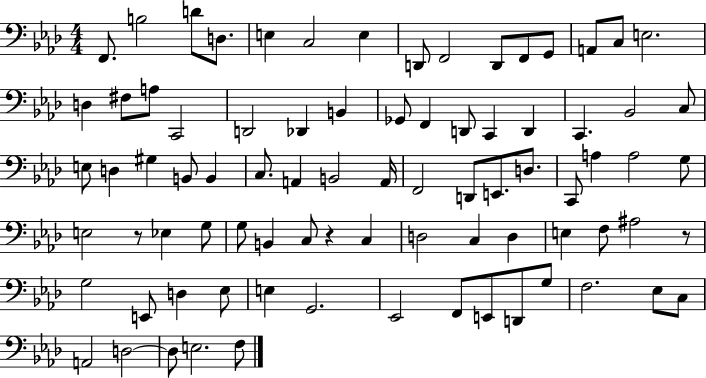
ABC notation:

X:1
T:
M:4/4
L:1/8
K:Ab clef=bass
F,,3/2 =B,4 =D =D,3/2 | =E,2 C,4 =E,2 | =D,, F,,4 =D,, F,, G,, | =A,, C, =E,6 |
=D,2 ^F, =A, C,,4 | =D,,4 _D,,2 =B,,2 | _G,, F,,2 =D,, C,,2 =D,,2 | C,,3 B,,4 C, |
=E, =D,2 ^G,2 =B,, =B,,2 | C,3/2 =A,,2 =B,,4 =A,,/2 | F,,4 =D,, =E,,3/2 =D,3/2 | C,, =A,2 =A,4 G, |
=E,4 z _E,2 G, | G, =B,,2 C, z2 C,2 | =D,4 C,2 =D,2 | =E,2 F, ^A,4 z |
G,4 =E,, =D,2 _E, | =E,2 G,,6 | E,,4 F,, =E,, =D,, G, | F,6 E, C, |
=A,,4 =D,4- | =D, =E,6 F, |]